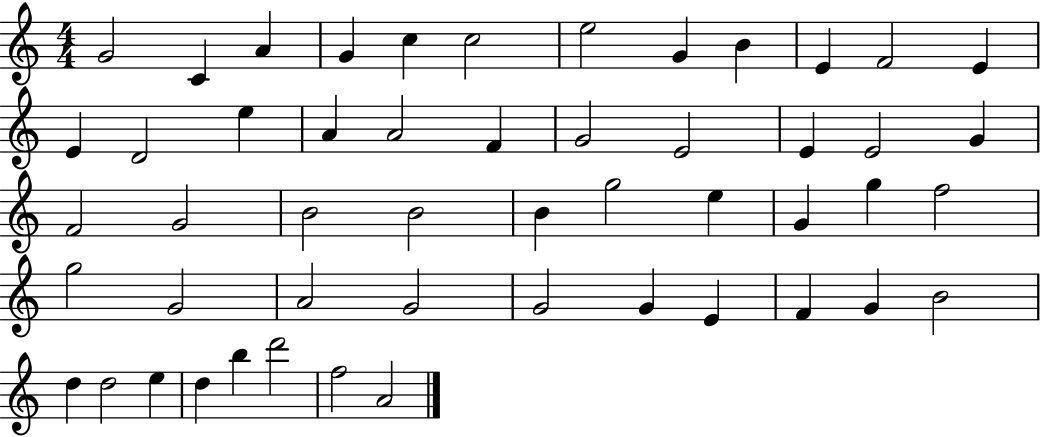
{
  \clef treble
  \numericTimeSignature
  \time 4/4
  \key c \major
  g'2 c'4 a'4 | g'4 c''4 c''2 | e''2 g'4 b'4 | e'4 f'2 e'4 | \break e'4 d'2 e''4 | a'4 a'2 f'4 | g'2 e'2 | e'4 e'2 g'4 | \break f'2 g'2 | b'2 b'2 | b'4 g''2 e''4 | g'4 g''4 f''2 | \break g''2 g'2 | a'2 g'2 | g'2 g'4 e'4 | f'4 g'4 b'2 | \break d''4 d''2 e''4 | d''4 b''4 d'''2 | f''2 a'2 | \bar "|."
}